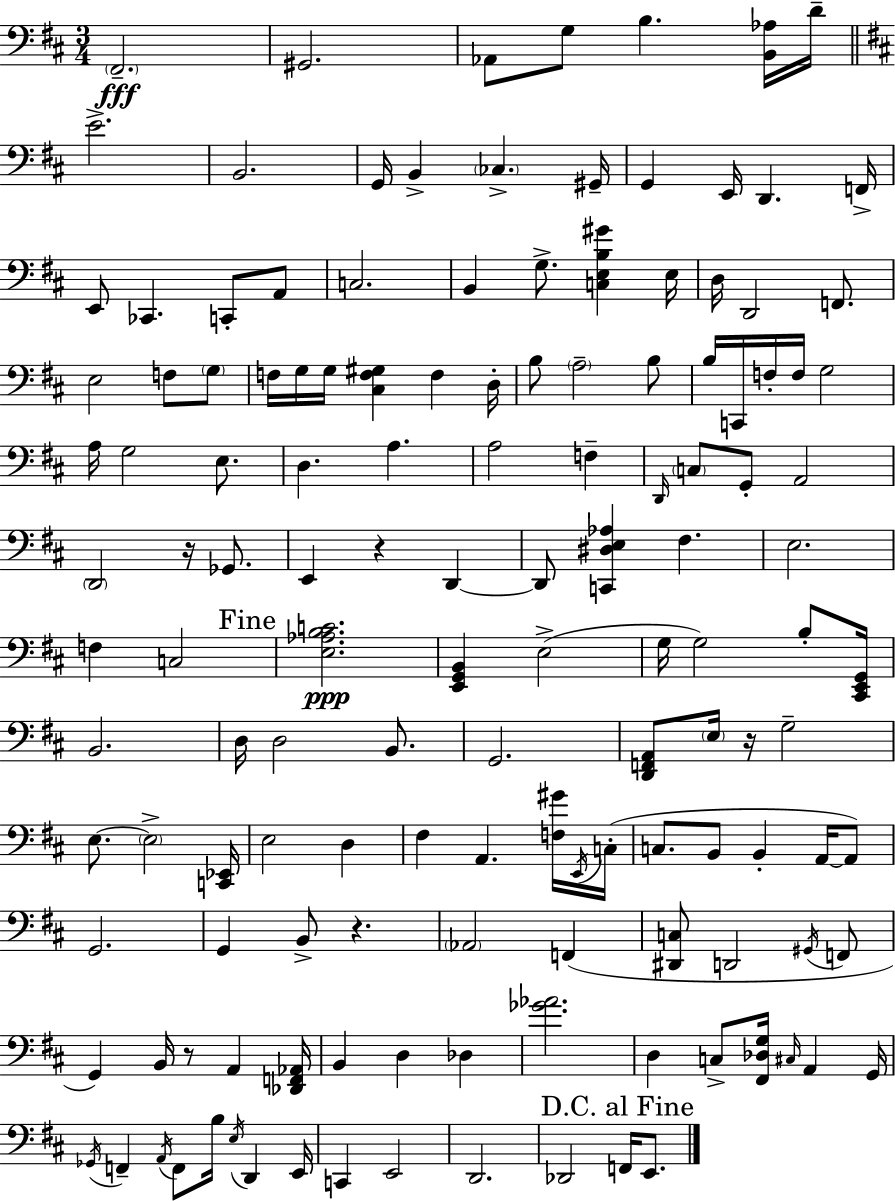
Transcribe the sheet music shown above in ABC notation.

X:1
T:
M:3/4
L:1/8
K:D clef=bass
!fff!!tenuto!F,,6 | ^G,,6 | _A,, G, B,3 [B,,_A,]/2 !tenuto!D/2 ||
K:Bm clef=bass
!accent!E6 | B,,6 | G,,/2 !accent!B,,2 !accent!_C,3 !tenuto!^G,,/2 | G,,2 E,,/2 D,,3 !accent!=F,,/2 |
E,, _C,,3 .=C,, A,, | =C,6 | B,,2 !accent!G,3/2 [=C,E,B,^G]2 E,/2 | D,/2 D,,4 =F,,3/2 |
E,4 =F, G, | =F,/2 G,/2 G,/2 [C,=F,^G,]2 =F,2 .D,/2 | B, !tenuto!A,4 B, | B,/2 =C,,/2 .=F,/2 =F,/2 G,4 |
A,/2 G,4 E,3/2 | D,3 A,3 | A,4 !tenuto!=F,2 | {D,,/2} =C, .G,, A,,4 |
D,,4 z/2 _G,,3/2 | E,,2 z2 D,,2- | D,, [=C,,^D,E,_A,]2 F,3 | E,6 |
=F,2 =C,4 "^Fine"| !ppp![E,_A,B,=C]6 | [E,,G,,B,,]2 (!accent!E,4 | G,/2 G,4) .B, [C,,E,,G,,]/2 |
B,,6 | D,/2 D,4 B,,3/2 | G,,6 | [D,,=F,,A,,] E,/2 z/2 !tenuto!G,4 |
E,3/2- !accent!E,4 [=C,,_E,,]/2 | E,4 D,2 | F,2 A,,3 [=F,^G]/2 {/E,,/2} (.=C,/2 | =C,3/2 B,, .B,,2 A,,/2- A,,) |
G,,6 | G,,2 !accent!B,, z3 | _A,,4 (=F,,2 | [^D,,=C,] =D,,4 {/^G,,/2} =F,, |
G,,2) B,,/2 z A,,2 [_D,,=F,,_A,,]/2 | B,,2 D,2 _D,2 | [_G_A]6 | D,2 !accent!=C, [F,,_D,G,]/2 {^C,/2} A,,2 G,,/2 |
{/_G,,/2} !tenuto!=F,,2 {/A,,/2} =F,, B,/2 {/E,/2} D,,2 E,,/2 | =C,,2 E,,4 | D,,6 | _D,,4 =F,,/2 E,,3/2 "^D.C. al Fine"|]